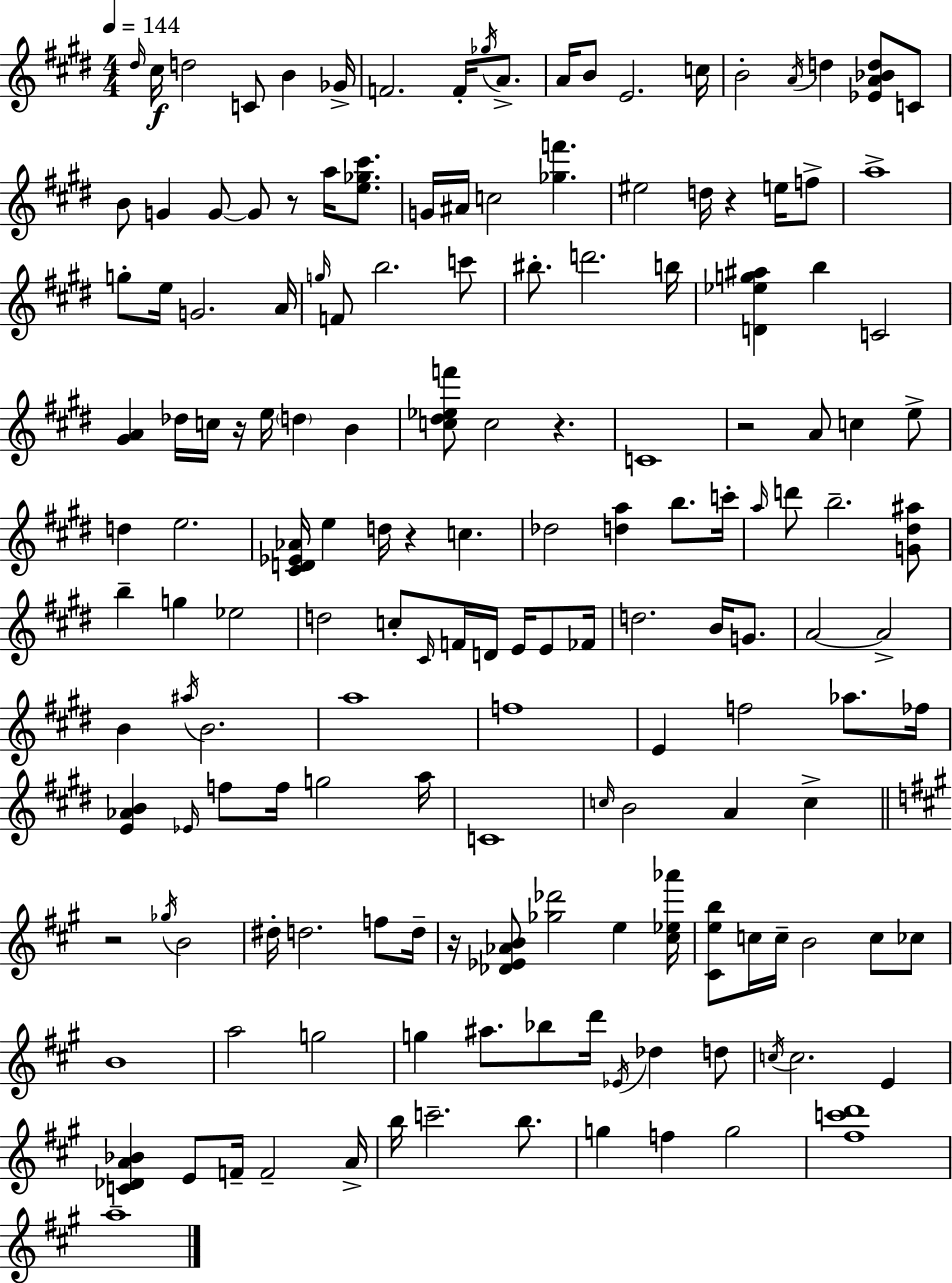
X:1
T:
M:4/4
L:1/8
Q:1/4=144
K:E
{d/2} !f!c/2 =d4 =C B2 !accent!_G/2 | =F6 .=F/2 {/_g/2} !accent!A3/2 | A/2 B E6 =c/2 | .B4 {/A/2} =d2 [_EA_B=d] =C |
B =G2 =G- =G z a/2 [e_gc']3/2 | =G/2 ^A/2 =c4 [_g=f']3 | ^e4 =d/2 z2 =e/2 !accent!=f | !accent!a8 |
.=g e/2 =G6 A/2 | {=g/2} =F b6 =c' | .^b3/2 =d'6 =b/2 | [=D_e=g^a]2 b2 =C4 |
[GA]2 _d/2 =c/2 z/2 e/2 =d2 B2 | [=cd_e=f'] =c4 z3 | =C8 | z4 A =c2 !accent!e |
=d2 e6 | [C=D_E_A]/2 =e2 =d/2 z2 =c3 | _d4 [=da]2 b3/2 .=c'/2 | {a/2} =d' !tenuto!b6 [=G^d^a] |
!tenuto!b2 =g2 _e4 | =d4 .=c {^C/2} =F/2 =D/2 E/2 E _F/2 | =d6 B/2 =G3/2 | A4- !accent!A4 |
B2 {/^a/2} B6 | a8 | =f8 | E2 =f4 _a3/2 _f/2 |
[E_AB]2 {_E/2} =f =f/2 =g4 =a/2 | =C8 | {=c/2} B4 A2 !accent!=c2 ||
K:A
z4 {/_g/2} B4 | .^d/2 =d6 =f !tenuto!=d/2 | z/2 [_D_E_AB] [_g_d']4 =e2 [c_e_a']/2 | [Ceb] =c/2 !tenuto!=c/2 B4 =c _c |
B8 | a4 =g4 | =g2 ^a3/2 _b d'/2 {/_E/2} _d2 =d | {/=c/2} =c6 E2 |
[=C_DA_B]2 E !tenuto!=F/2 !tenuto!=F4 !accent!A/2 | b/2 !tenuto!=c'6 b3/2 | =g2 =f2 =g4 | [f=c'd']8 |
!tenuto!a8 |]